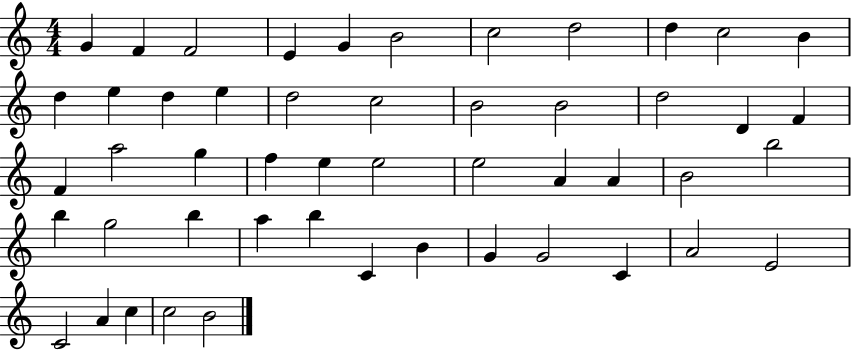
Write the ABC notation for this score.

X:1
T:
M:4/4
L:1/8
K:C
G2 F2 F4 | E2 G2 B4 | c4 d4 | d2 c4 B2 |
d2 e2 d2 e2 | d4 c4 | B4 B4 | d4 D2 F2 |
F2 a4 g2 | f2 e2 e4 | e4 A2 A2 | B4 b4 |
b2 g4 b2 | a2 b2 C2 B2 | G2 G4 C2 | A4 E4 |
C4 A2 c2 | c4 B4 |]